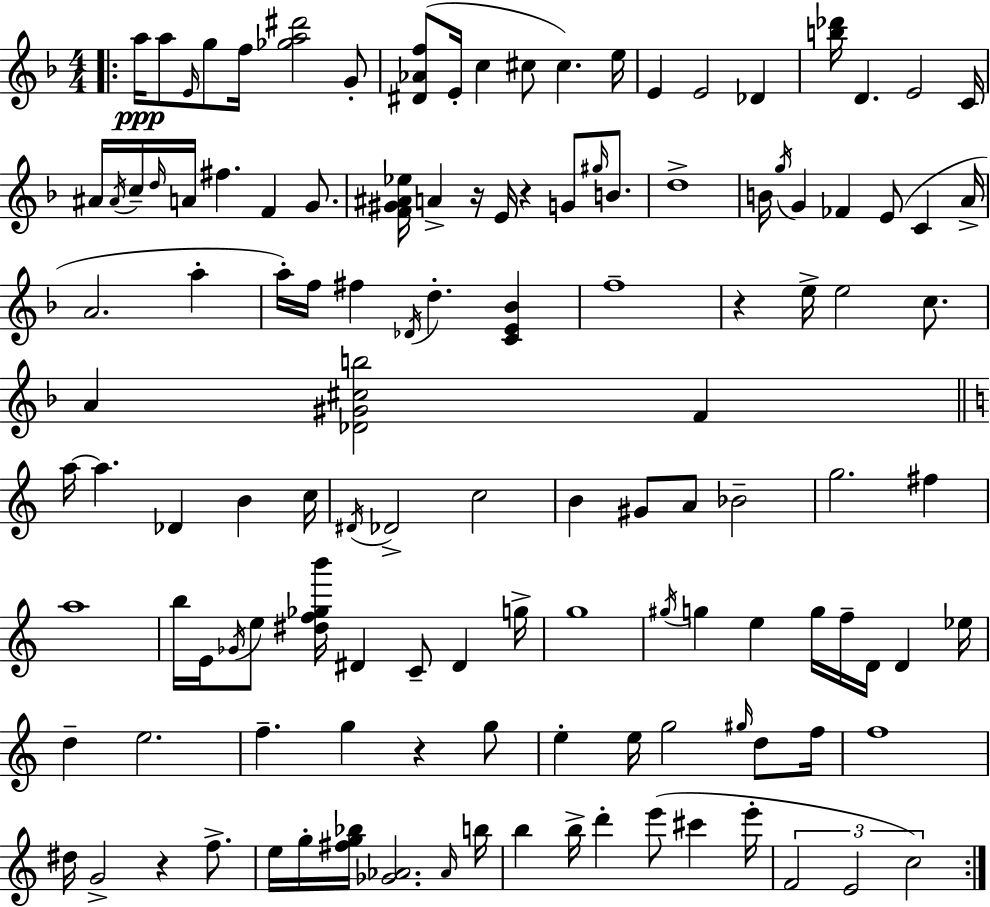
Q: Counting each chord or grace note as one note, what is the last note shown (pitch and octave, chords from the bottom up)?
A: C5